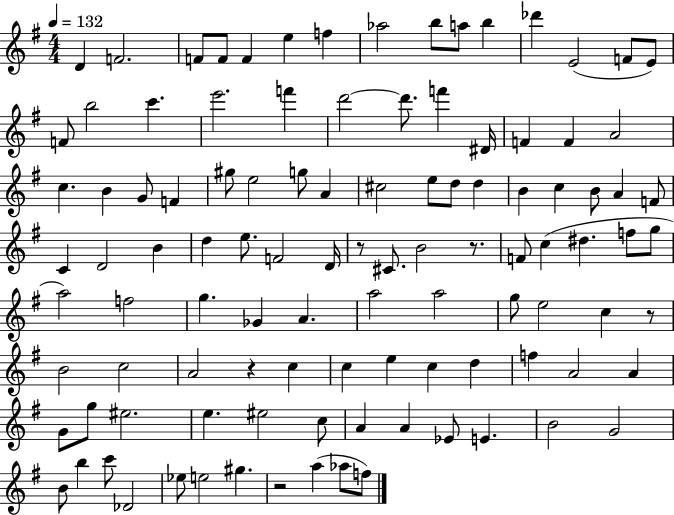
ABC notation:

X:1
T:
M:4/4
L:1/8
Q:1/4=132
K:G
D2 =F6 | =F =F =F2 e2 =f2 | _a4 b =a b2 | _d'2 (E4 =F E) |
=F b4 c'3 | e'6 =f'2 | d'4- d'3/2 =f'2 ^D/2 | =F2 =F2 A4 |
c3 B2 G =F2 | ^g e4 =g A2 | ^c4 e d d2 | B2 c2 B A2 =F |
C2 D4 B2 | d2 e3/2 =F4 D/2 | z ^C3/2 B4 z3/2 | =F (c2 ^d3 =f g |
a4) =f4 | g3 _G2 A3 | a4 a4 | g e4 c2 z |
B4 c4 | A4 z2 c2 | c2 e2 c2 d2 | =f2 A4 A2 |
G g ^e6 | e3 ^e4 c | A2 A2 _E =E3 | B4 G4 |
B b2 c' _D4 | _e =e4 ^g3 | z4 (a2 _a =f) |]